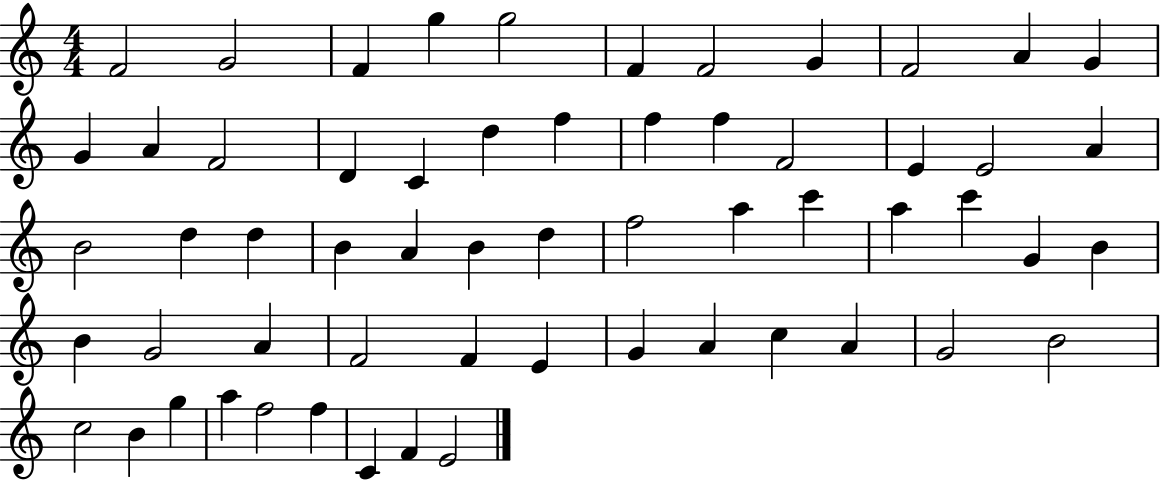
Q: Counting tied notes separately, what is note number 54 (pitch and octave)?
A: A5